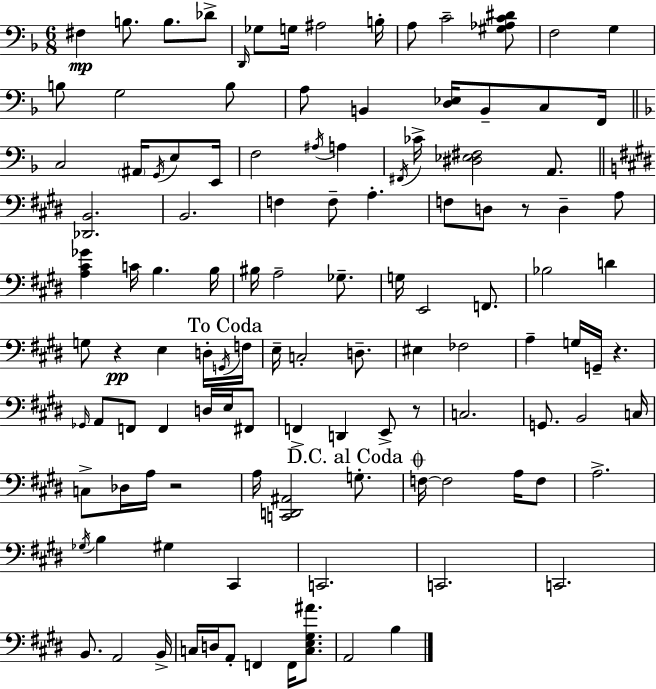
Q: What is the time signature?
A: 6/8